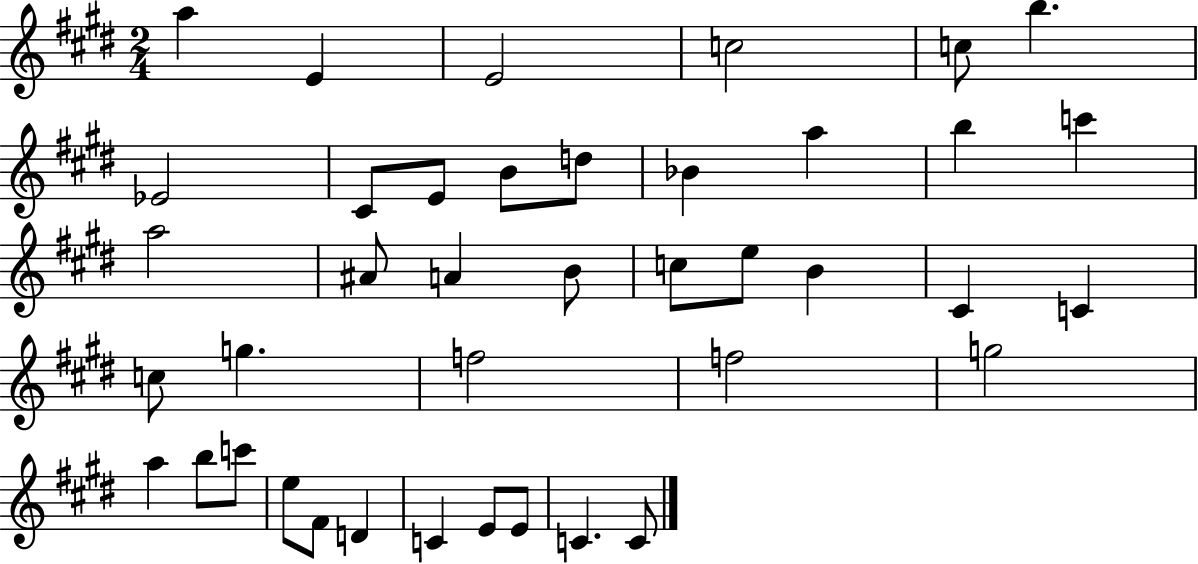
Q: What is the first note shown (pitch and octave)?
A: A5